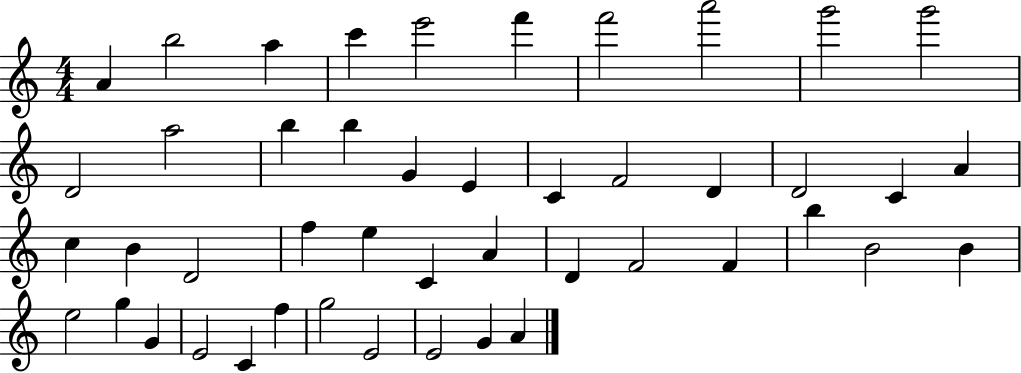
A4/q B5/h A5/q C6/q E6/h F6/q F6/h A6/h G6/h G6/h D4/h A5/h B5/q B5/q G4/q E4/q C4/q F4/h D4/q D4/h C4/q A4/q C5/q B4/q D4/h F5/q E5/q C4/q A4/q D4/q F4/h F4/q B5/q B4/h B4/q E5/h G5/q G4/q E4/h C4/q F5/q G5/h E4/h E4/h G4/q A4/q